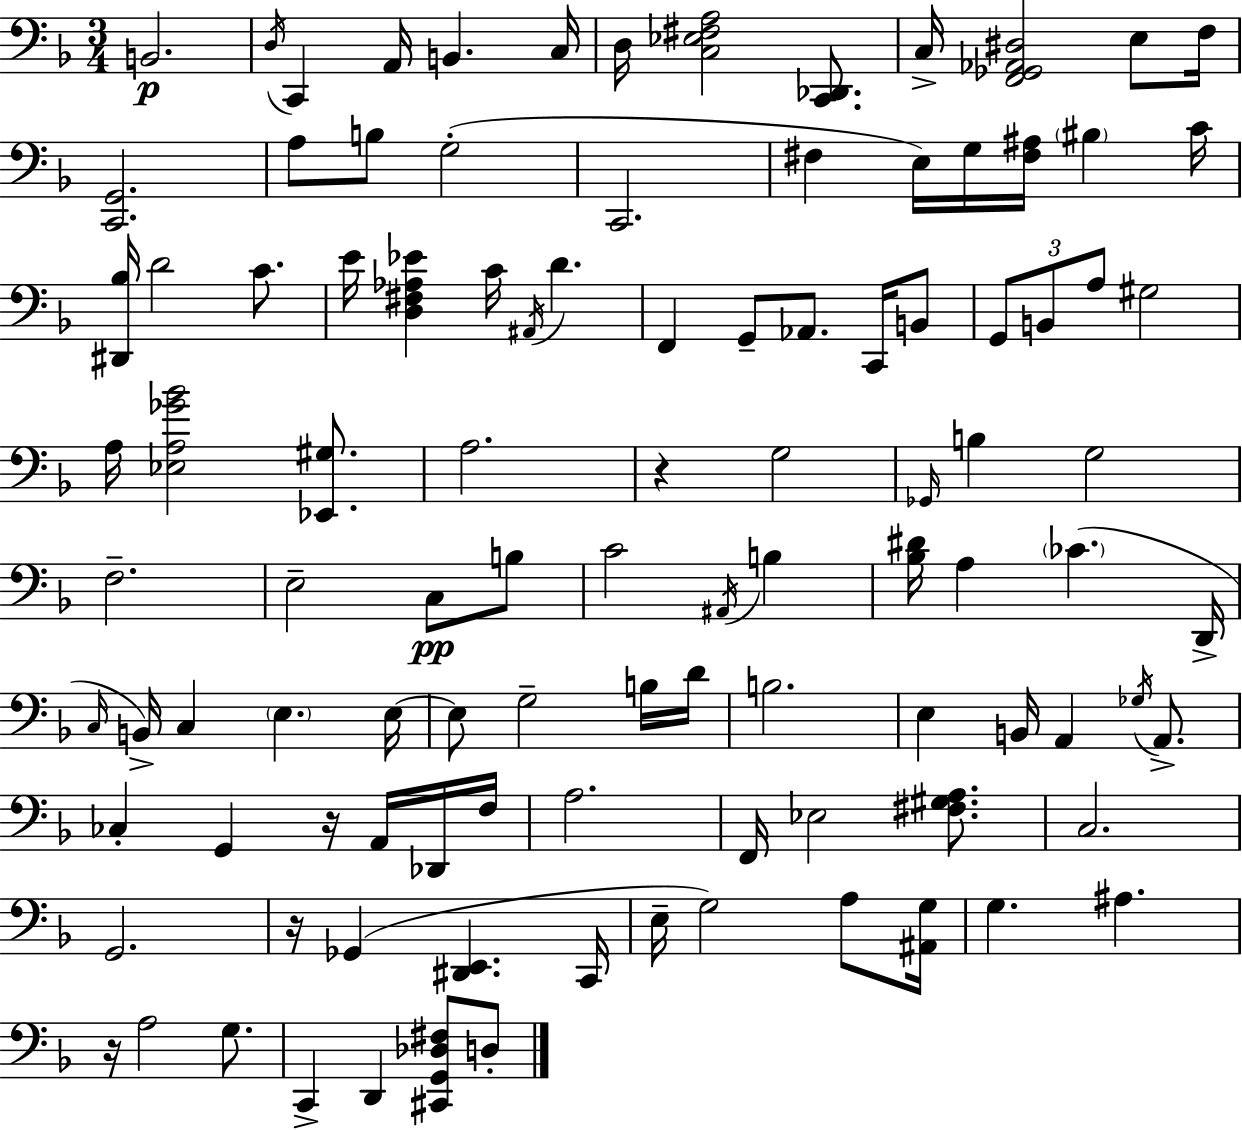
{
  \clef bass
  \numericTimeSignature
  \time 3/4
  \key d \minor
  b,2.\p | \acciaccatura { d16 } c,4 a,16 b,4. c16 | d16 <c ees fis a>2 <c, des,>8. | c16-> <f, ges, aes, dis>2 e8 f16 | \break <c, g,>2. | a8 b8 g2-.( | c,2. | fis4 e16) g16 <fis ais>16 \parenthesize bis4 c'16 | \break <dis, bes>16 d'2 c'8. | e'16 <d fis aes ees'>4 c'16 \acciaccatura { ais,16 } d'4. | f,4 g,8-- aes,8. c,16 b,8 | \tuplet 3/2 { g,8 b,8 a8 } gis2 | \break a16 <ees a ges' bes'>2 <ees, gis>8. | a2. | r4 g2 | \grace { ges,16 } b4 g2 | \break f2.-- | e2-- c8\pp b8 | c'2 \acciaccatura { ais,16 } b4 | <bes dis'>16 a4 \parenthesize ces'4.( d,16-> | \break \grace { c16 }) b,16-> c4 \parenthesize e4. e16~ | e8 g2-- b16 d'16 | b2. | e4 b,16 a,4 \acciaccatura { ges16 } a,8.-> | \break ces4-. g,4 r16 a,16 des,16 f16 | a2. | f,16 ees2 <fis gis a>8. | c2. | \break g,2. | r16 ges,4( <dis, e,>4. c,16 | e16-- g2) a8 <ais, g>16 | g4. ais4. | \break r16 a2 g8. | c,4-> d,4 <cis, g, des fis>8 d8-. | \bar "|."
}